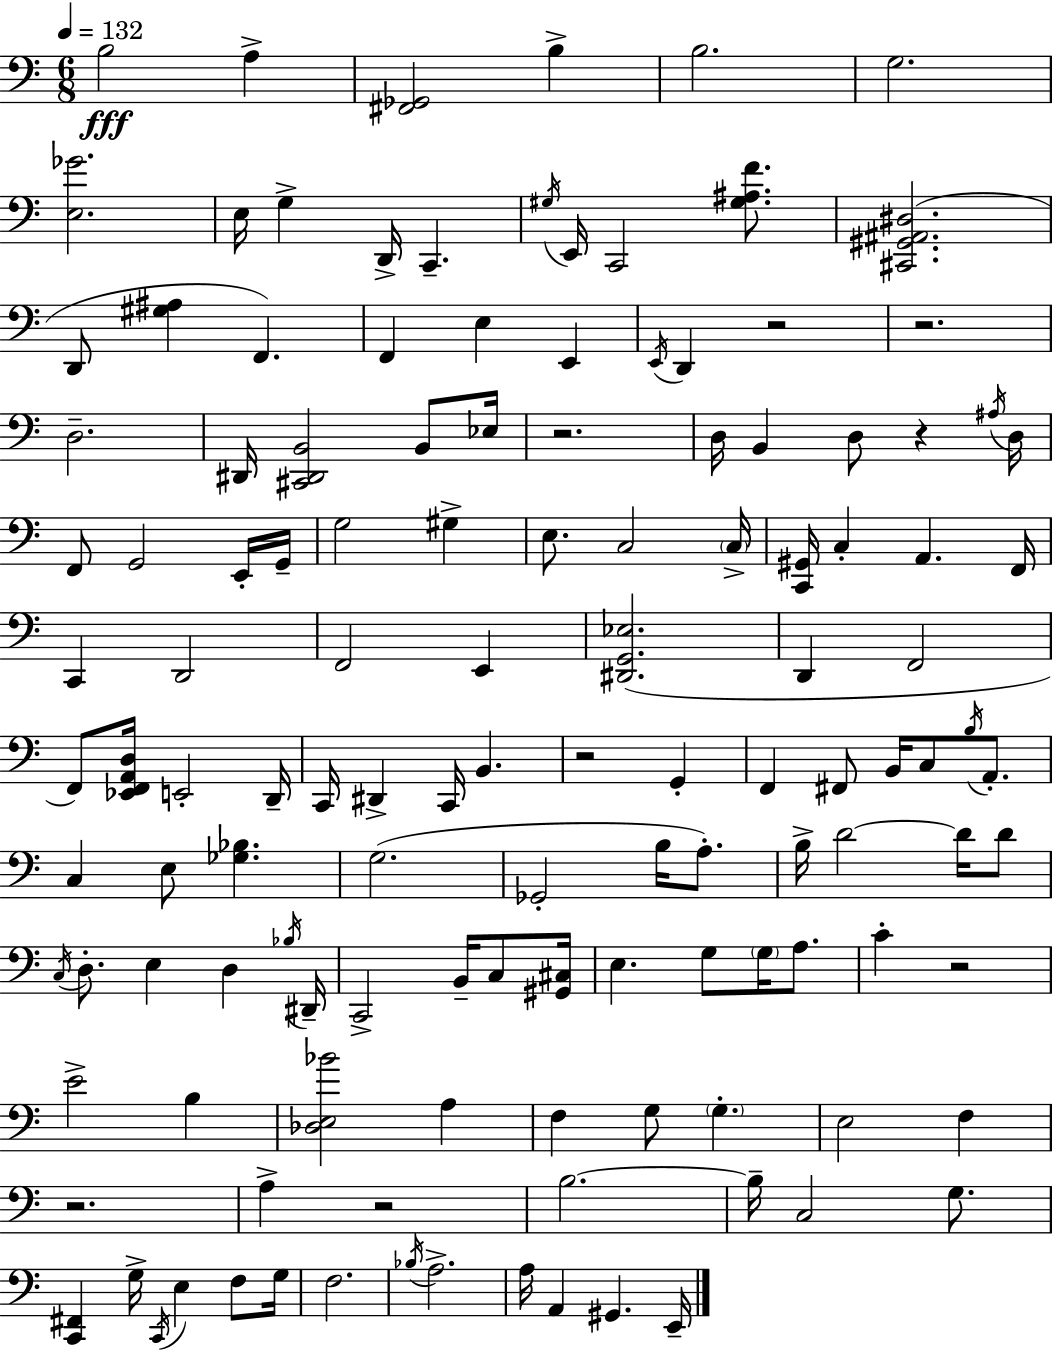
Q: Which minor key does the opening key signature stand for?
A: A minor